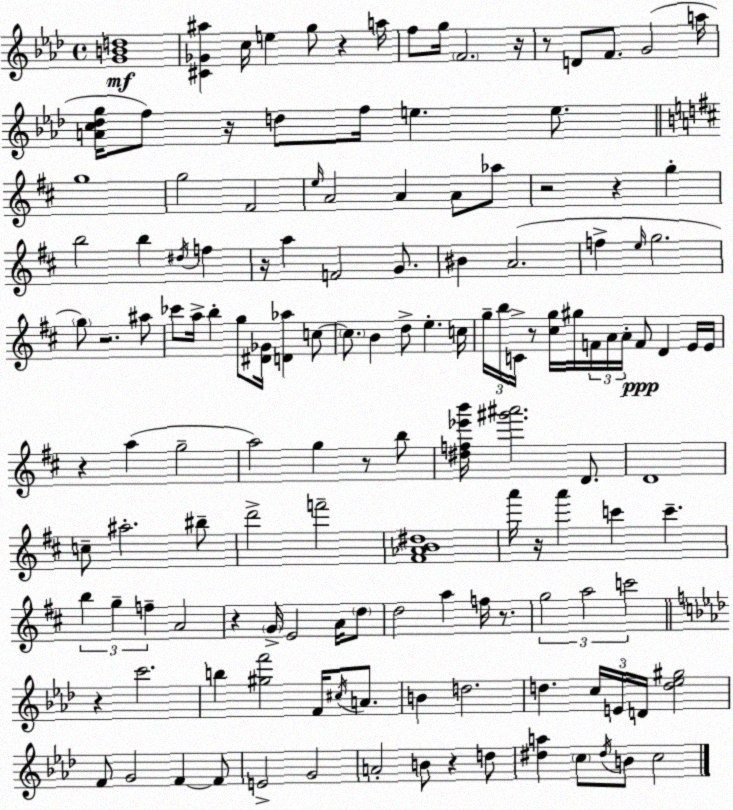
X:1
T:
M:C
L:1/8
K:Fm
!mf![G=B=d]8 | [^C_G^a]2 =c/2 =e2 =g z2 =a/2 | f g/2 F6 z/2 | z =D F3/2 (G4 =a/2 |
[=Acdg]/2 f) z/2 =d f/2 =e3 =e3/2 ||
K:D
g8 | g4 F4 | {e/2} A4 A2 A _a | z4 z2 .g2 |
b4 b2 {/^d/2} =f2 | z/2 a2 =F4 G3/2 | ^B2 (A6 | !accent!=f2 {e/2} g6 |
g) z6 ^a | _c' !accent!a/2 .b2 g [^D_G]/2 [=D_a]2 =c- | =c3/2 B2 !accent!d .e3 =c/2 | (3!tenuto!g/2 b/2 !accent!=C/2 z [^cg]/2 ^g/2 (3=F/2 A/2 .A/2 !ppp!=F D2 E/2 E/2 |
z2 (a2 !tenuto!g4 | a4) g2 z b | [^d=f_e'b']/2 [^g'^a']6 =D3/2 | D8 |
!tenuto!=c .^a6 !tenuto!^b | !accent!d'4 !tenuto!=f'4 | [F_AB^d]8 | a'/2 z/2 a'2 =c'2 !tenuto!=c'3 |
(3b2 !tenuto!g2 !tenuto!=f2 A4 | z2 !accent!G/2 E4 A/2 d | d4 a2 =f/2 z3/2 | (3g4 a4 =c'4 ||
K:Ab
z2 c'6 | =b2 [^gf']4 F/2 {/^c/2} =A3/2 | =B2 =d6 | =d3 (3c/2 =E/2 =D/2 [=d_e^g]4 |
F G4 F2- F | !accent!=E4 G4 | .=A4 =B z2 =d | [^d=a]2 c {/^d/2} =B c4 |]